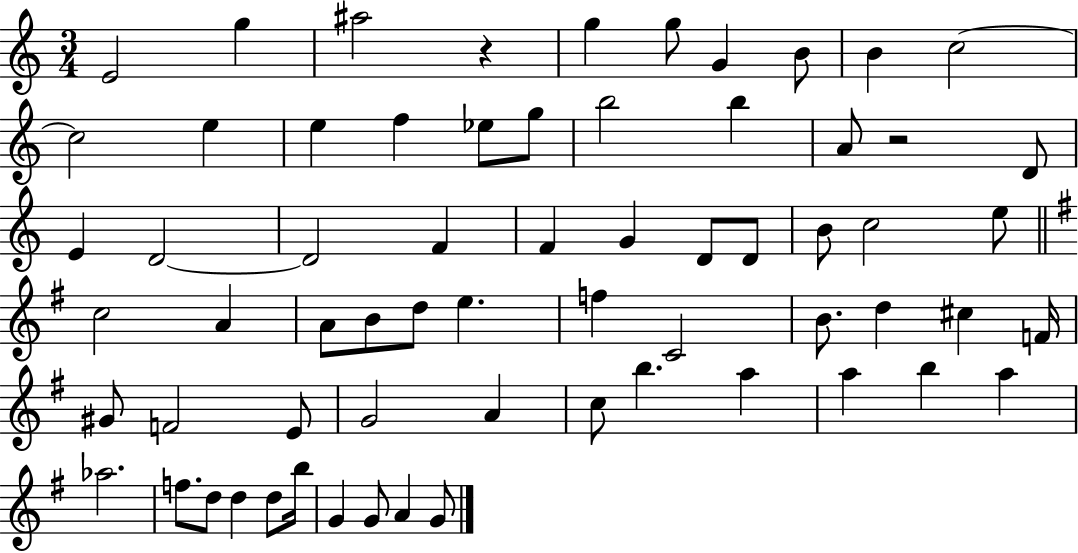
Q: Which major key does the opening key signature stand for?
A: C major